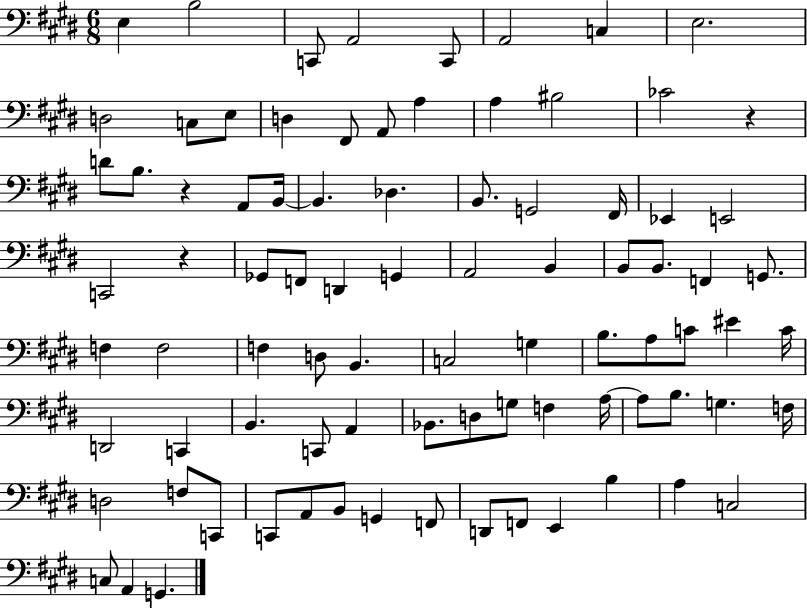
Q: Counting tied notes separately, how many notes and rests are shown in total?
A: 86